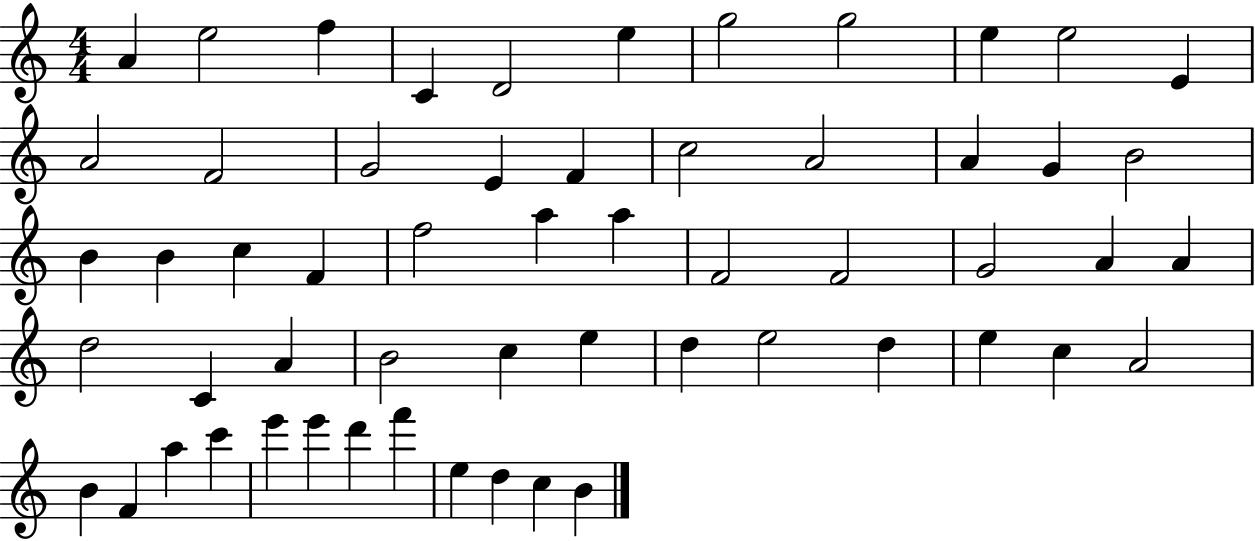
{
  \clef treble
  \numericTimeSignature
  \time 4/4
  \key c \major
  a'4 e''2 f''4 | c'4 d'2 e''4 | g''2 g''2 | e''4 e''2 e'4 | \break a'2 f'2 | g'2 e'4 f'4 | c''2 a'2 | a'4 g'4 b'2 | \break b'4 b'4 c''4 f'4 | f''2 a''4 a''4 | f'2 f'2 | g'2 a'4 a'4 | \break d''2 c'4 a'4 | b'2 c''4 e''4 | d''4 e''2 d''4 | e''4 c''4 a'2 | \break b'4 f'4 a''4 c'''4 | e'''4 e'''4 d'''4 f'''4 | e''4 d''4 c''4 b'4 | \bar "|."
}